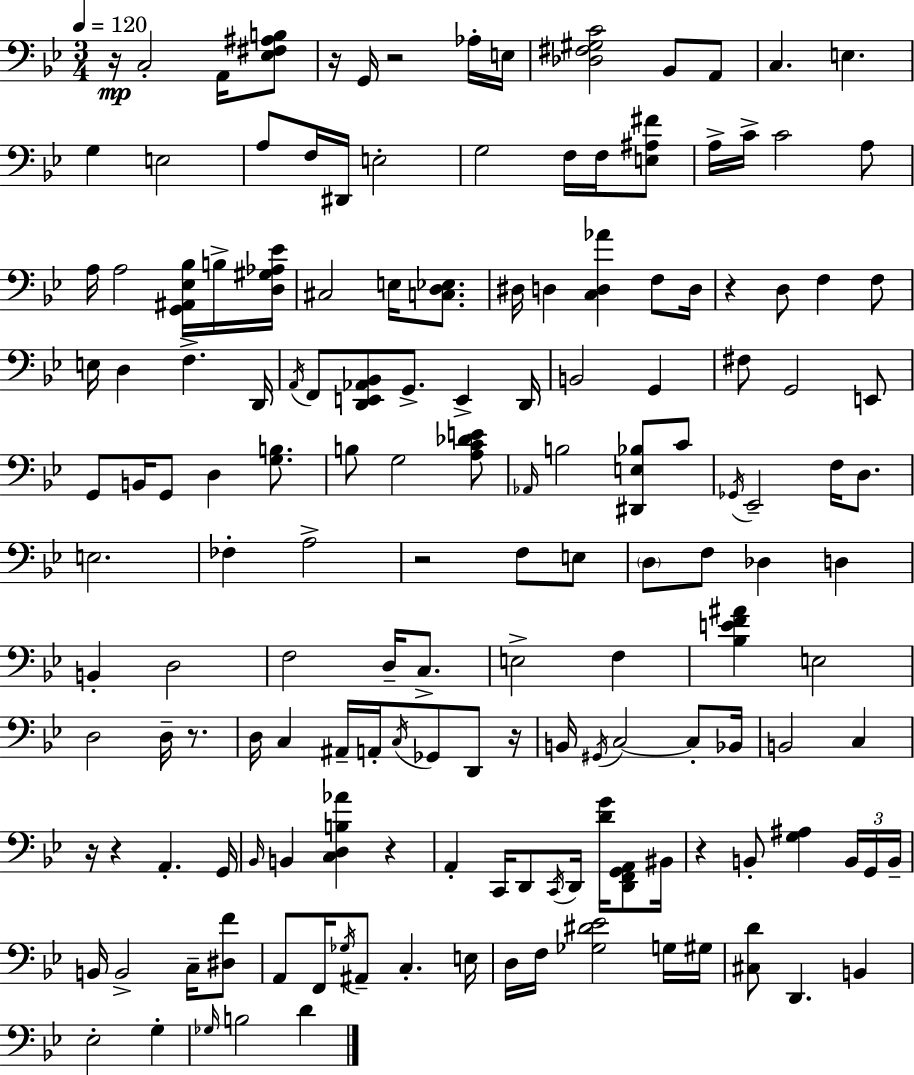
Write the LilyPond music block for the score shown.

{
  \clef bass
  \numericTimeSignature
  \time 3/4
  \key bes \major
  \tempo 4 = 120
  r16\mp c2-. a,16 <ees fis ais b>8 | r16 g,16 r2 aes16-. e16 | <des fis gis c'>2 bes,8 a,8 | c4. e4. | \break g4 e2 | a8 f16 dis,16 e2-. | g2 f16 f16 <e ais fis'>8 | a16-> c'16-> c'2 a8 | \break a16 a2 <g, ais, ees bes>16 b16-> <d gis aes ees'>16 | cis2 e16 <c d ees>8. | dis16 d4 <c d aes'>4 f8 d16 | r4 d8 f4 f8 | \break e16 d4 f4.-> d,16 | \acciaccatura { a,16 } f,8 <d, e, aes, bes,>8 g,8.-> e,4-> d,16 | b,2 g,4 | fis8 g,2 e,8 | \break g,8 b,16 g,8 d4 <g b>8. | b8 g2 <a c' des' e'>8 | \grace { aes,16 } b2 <dis, e bes>8 c'8 | \acciaccatura { ges,16 } ees,2-- f16 d8. | \break e2. | fes4-. a2-> | r2 f8 e8 | \parenthesize d8 f8 des4 d4 | \break b,4-. d2 | f2 d16-- c8.-> | e2-> f4 | <bes e' f' ais'>4 e2 | \break d2 d16-- r8. | d16 c4 ais,16-- a,16-. \acciaccatura { c16 } ges,8 d,8 r16 | b,16 \acciaccatura { gis,16 } c2~ c8-. bes,16 | b,2 c4 | \break r16 r4 a,4.-. g,16 | \grace { bes,16 } b,4 <c d b aes'>4 r4 | a,4-. c,16 d,8 \acciaccatura { c,16 } d,16 <d' g'>16 <d, f, g, a,>8 bis,16 | r4 b,8-. <g ais>4 \tuplet 3/2 { b,16 g,16 b,16-- } | \break b,16 b,2-> c16-- <dis f'>8 | a,8 f,16 \acciaccatura { ges16 } ais,8-- c4.-. e16 | d16 f16 <ges dis' ees'>2 g16 gis16 | <cis d'>8 d,4. b,4 | \break ees2-. g4-. | \grace { ges16 } b2 d'4 | \bar "|."
}